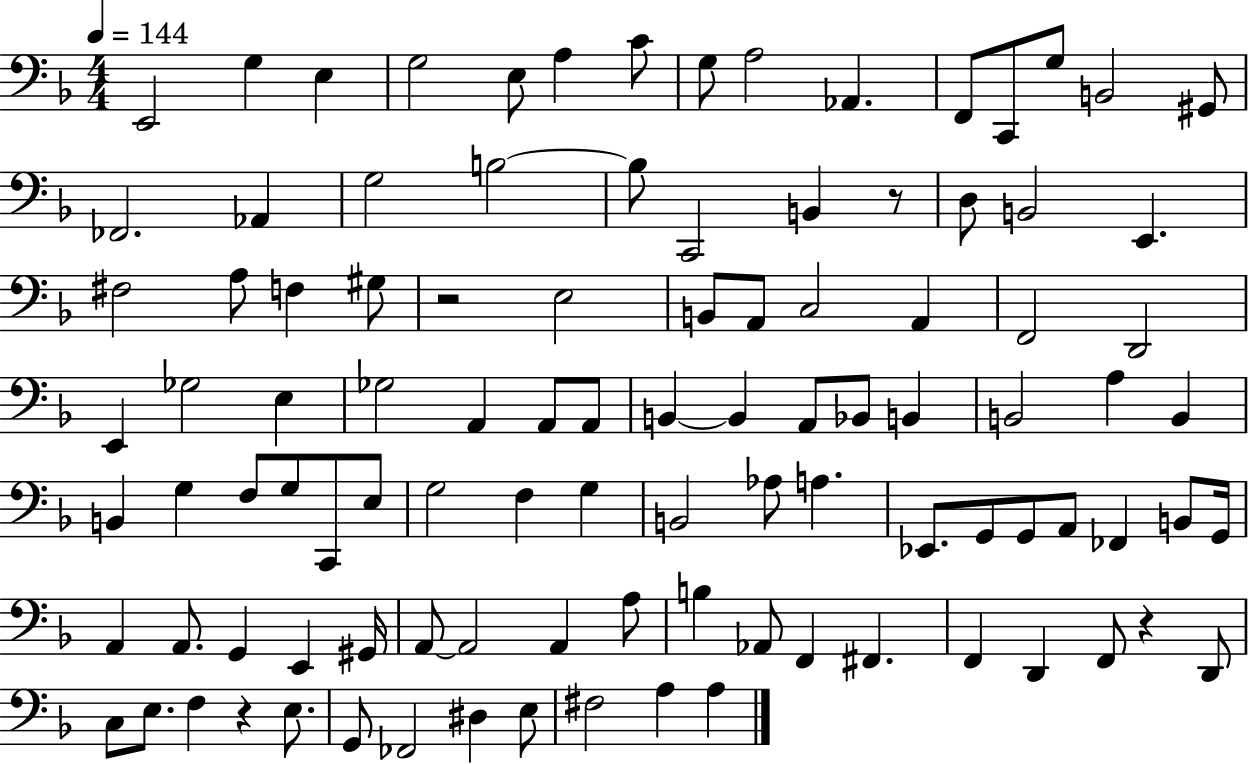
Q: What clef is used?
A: bass